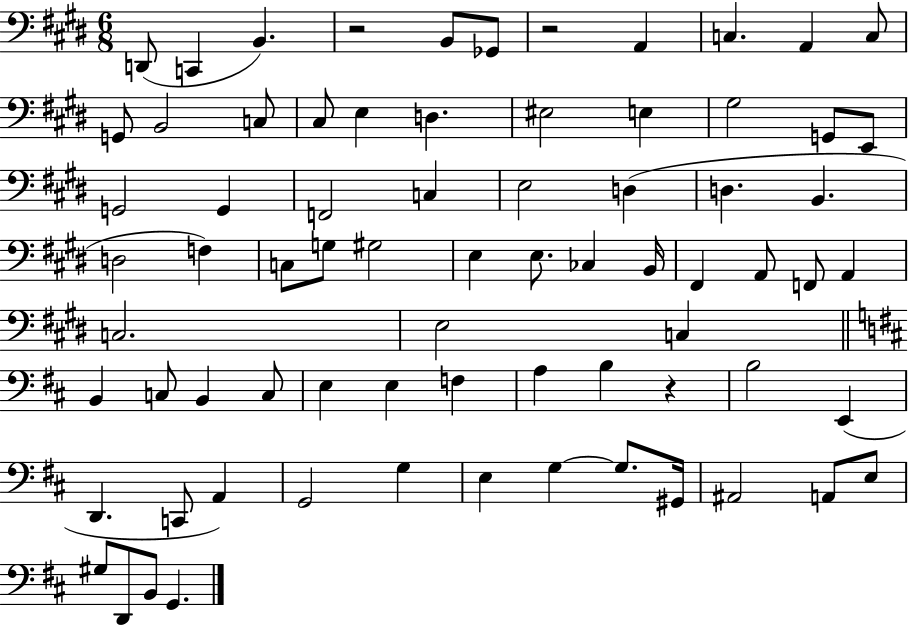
X:1
T:
M:6/8
L:1/8
K:E clef=bass
(=D,, =C,,2 B,,3) | z4 B,, _G,, | z4 A,,2 | =C,3 A,,2 =C, |
=G,, B,,4 =C, | C, E,2 =D,3 | ^E,4 =E,2 | G,4 =G,, E,, |
=G,,4 =G,,2 | =F,,4 =C,2 | E,4 (=D,2 | =D,3 B,,3 |
=D,4 =F,2) | =C, =G, ^G,4 | E,2 E,3/2 _C,2 B,,/2 | F,,2 A,, =F,, A,,2 |
=C,6 | E,4 =C,2 ||
K:D clef=bass
B,,2 =C, B,,2 =C, | E,2 E,2 =F,2 | A,2 B,2 z2 | B,4 (E,,2 |
D,,3 =C,, A,,2) | G,,4 G,2 | E,2 G,2- G,3/2 ^G,,/2 | ^A,,4 =A,, E, |
^G, D,, B,, =G,,3 |]